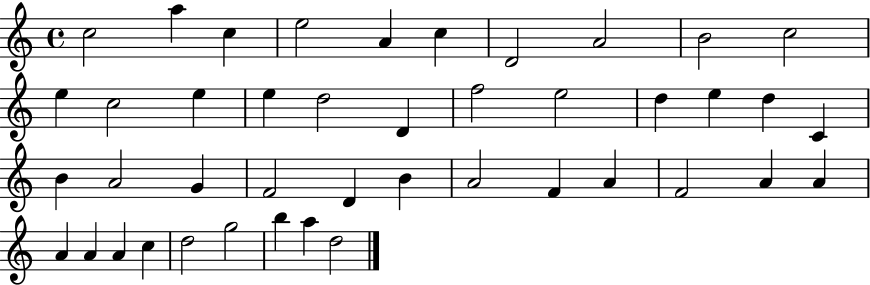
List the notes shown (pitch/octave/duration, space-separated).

C5/h A5/q C5/q E5/h A4/q C5/q D4/h A4/h B4/h C5/h E5/q C5/h E5/q E5/q D5/h D4/q F5/h E5/h D5/q E5/q D5/q C4/q B4/q A4/h G4/q F4/h D4/q B4/q A4/h F4/q A4/q F4/h A4/q A4/q A4/q A4/q A4/q C5/q D5/h G5/h B5/q A5/q D5/h